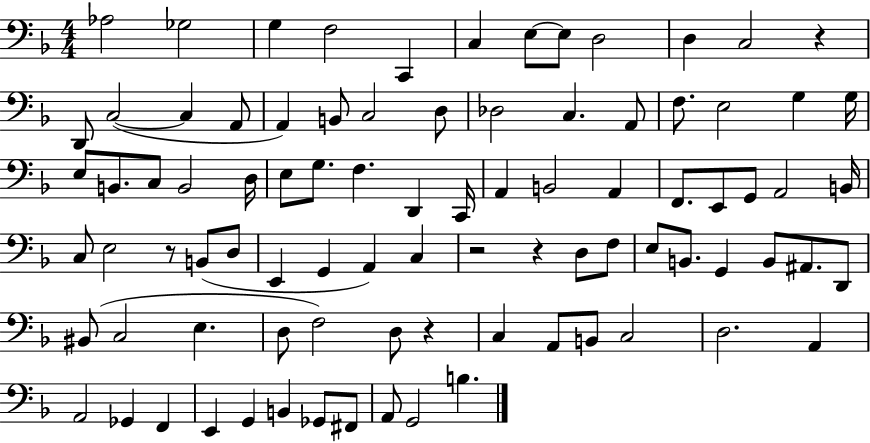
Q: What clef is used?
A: bass